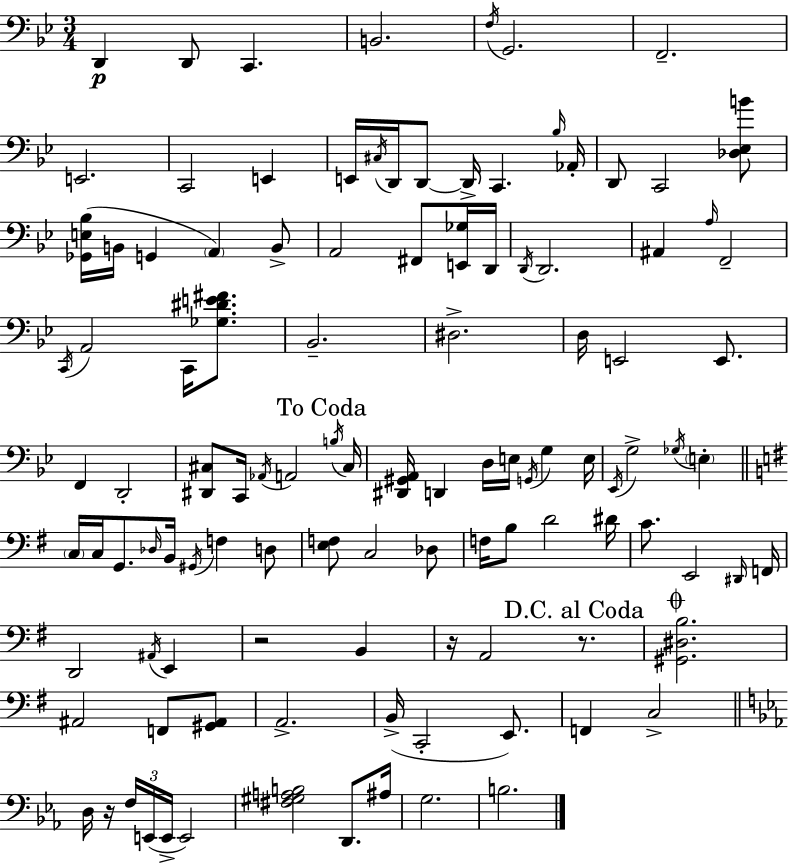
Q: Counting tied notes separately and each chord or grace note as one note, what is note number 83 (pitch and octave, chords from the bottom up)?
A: D2